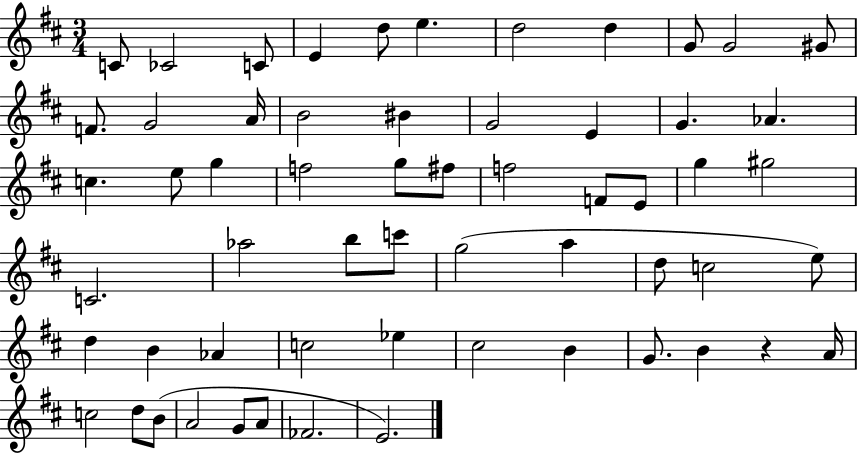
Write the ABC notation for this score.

X:1
T:
M:3/4
L:1/8
K:D
=C _C4 =C | E2 d e3 | d4 d2 | G G4 ^G |
=F3/2 G4 A/2 | B4 ^B2 | G4 E2 | G3 _A3 |
=c3 e g2 | =f4 g ^f | =f4 =F E | g2 ^g4 |
=C6 | _a4 b =c' | (g4 a2 | d =c4 e) |
d2 B2 _A2 | =c4 _e2 | c4 B2 | G3/2 B2 z2 A/2 |
=c4 d (B | A4 G A | _F6 | E6) |]